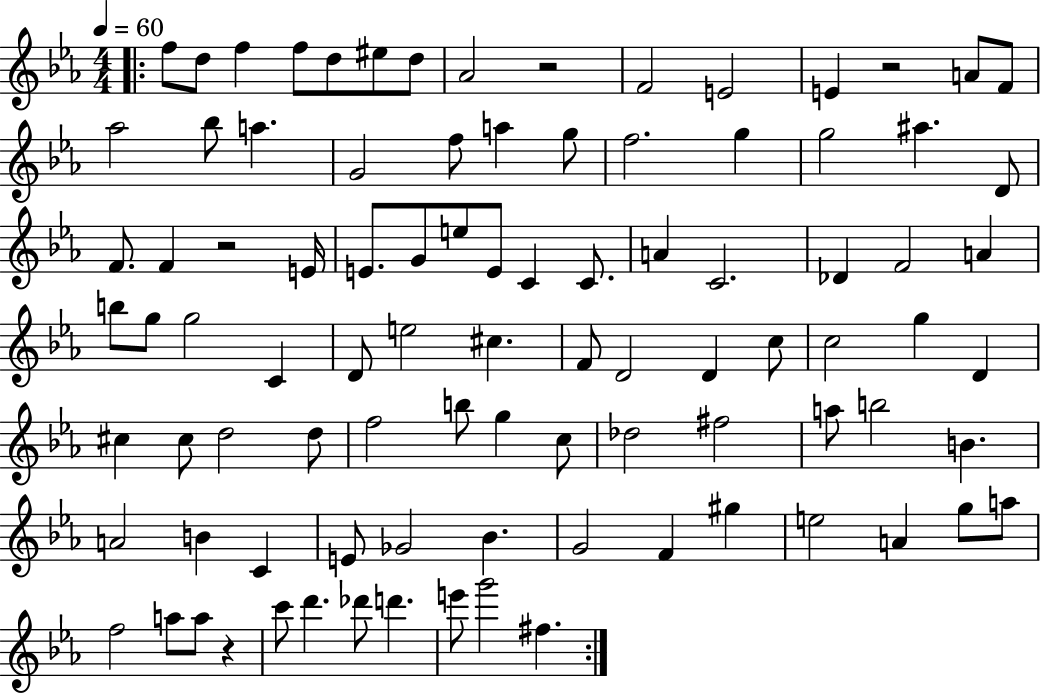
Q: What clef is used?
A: treble